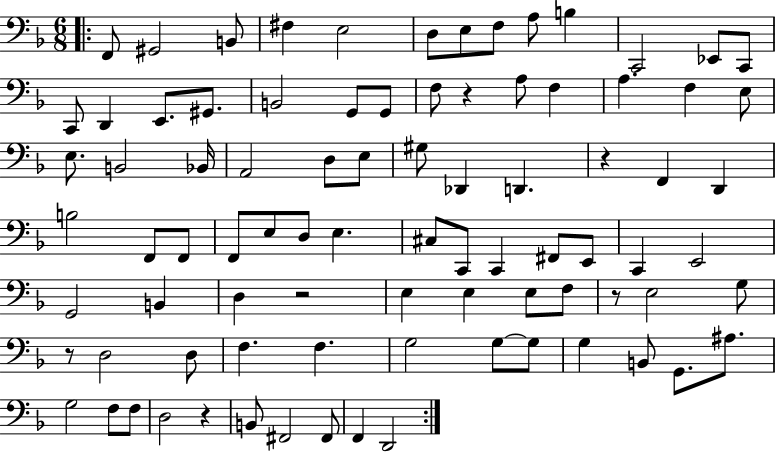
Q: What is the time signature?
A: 6/8